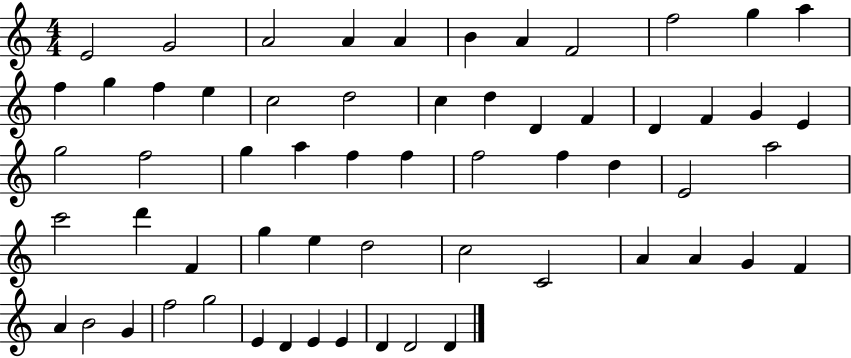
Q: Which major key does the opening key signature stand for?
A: C major